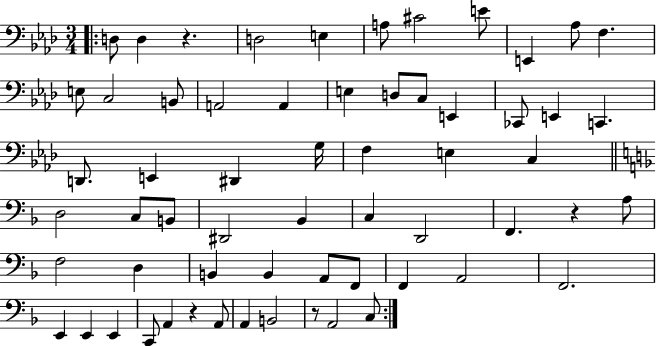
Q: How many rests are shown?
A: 4